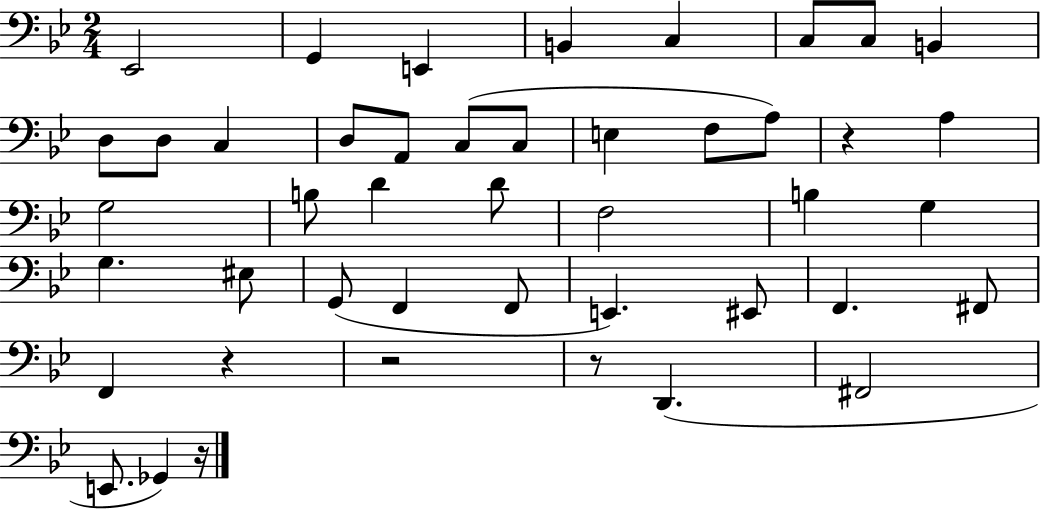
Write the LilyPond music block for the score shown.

{
  \clef bass
  \numericTimeSignature
  \time 2/4
  \key bes \major
  ees,2 | g,4 e,4 | b,4 c4 | c8 c8 b,4 | \break d8 d8 c4 | d8 a,8 c8( c8 | e4 f8 a8) | r4 a4 | \break g2 | b8 d'4 d'8 | f2 | b4 g4 | \break g4. eis8 | g,8( f,4 f,8 | e,4.) eis,8 | f,4. fis,8 | \break f,4 r4 | r2 | r8 d,4.( | fis,2 | \break e,8. ges,4) r16 | \bar "|."
}